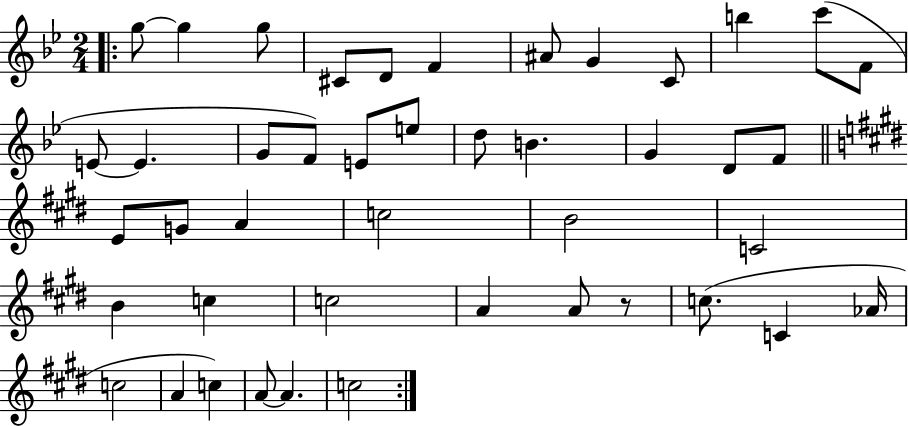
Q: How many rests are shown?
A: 1